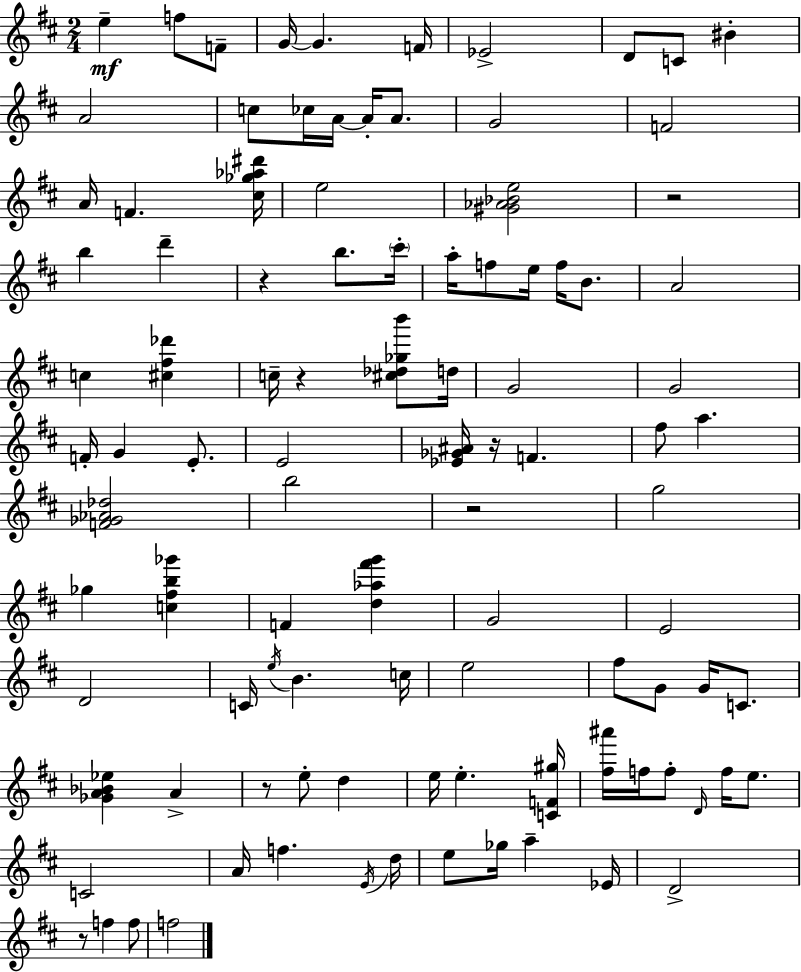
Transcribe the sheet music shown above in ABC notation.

X:1
T:
M:2/4
L:1/8
K:D
!mf!!tenuto!e2 =f !tenuto!=F | G/2- G3 =F/2 | !accent!_E4 | D =C .^B2 |
A4 | =c _c/2 A/2- .A/2 A3/2 | G4 | =F4 |
A/2 =F3 [c_g_a^d']/2 | e4 | [^G_A_Be]4 | z4 |
b2 !tenuto!d'2 | z2 b3/2 .c'/2 | .a/2 =f e/2 =f/2 B3/2 | A4 |
=c2 [^cf_d']2 | !tenuto!=c/2 z2 [^c_d_gb'] =d/2 | G4 | G4 |
.=F/2 G2 .E3/2 | E4 | [_E_G^A]/2 z/2 =F3 | f a3 |
[=F_G_A_d]4 | b4 | z4 | g4 |
_g2 [=cfb_g']2 | =F2 [d_a^f'g']2 | G4 | E4 |
D4 | =C/2 {/e/2} B3 =c/2 | e4 | f G G/2 =C3/2 |
[_GA_B_e]2 !accent!A2 | z .e d2 | e/2 .e3 [=C=F^g]/2 | [f^a']/2 =f/2 .=f {D/2} =f/2 e3/2 |
=C4 | A/2 =f3 {/E/2} d/2 | e _g/2 !tenuto!a2 _E/2 | !accent!D4 |
z =f2 =f | =f4 |]